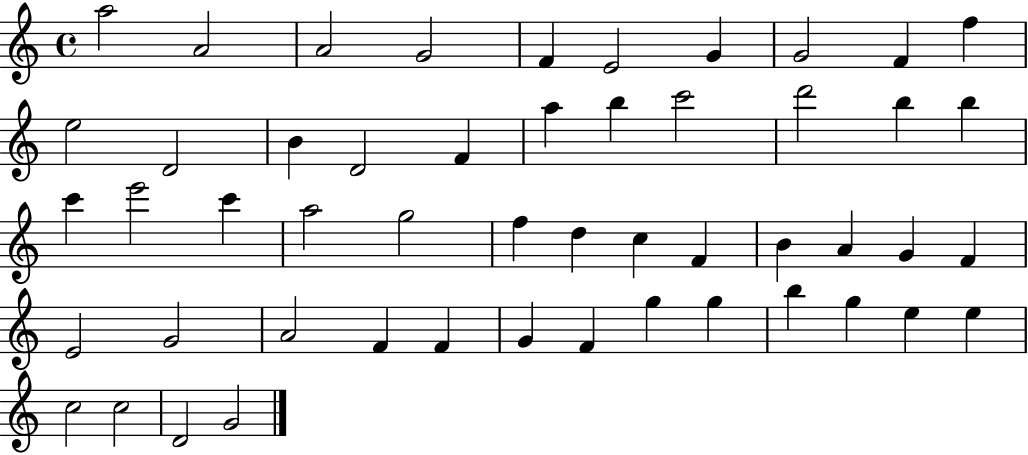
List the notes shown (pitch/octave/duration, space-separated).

A5/h A4/h A4/h G4/h F4/q E4/h G4/q G4/h F4/q F5/q E5/h D4/h B4/q D4/h F4/q A5/q B5/q C6/h D6/h B5/q B5/q C6/q E6/h C6/q A5/h G5/h F5/q D5/q C5/q F4/q B4/q A4/q G4/q F4/q E4/h G4/h A4/h F4/q F4/q G4/q F4/q G5/q G5/q B5/q G5/q E5/q E5/q C5/h C5/h D4/h G4/h